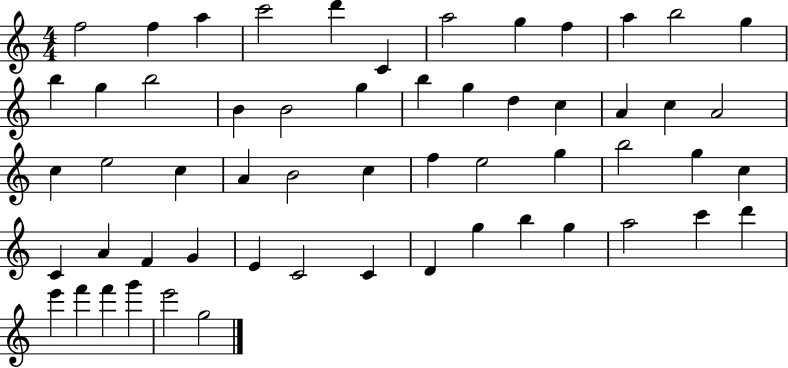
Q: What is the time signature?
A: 4/4